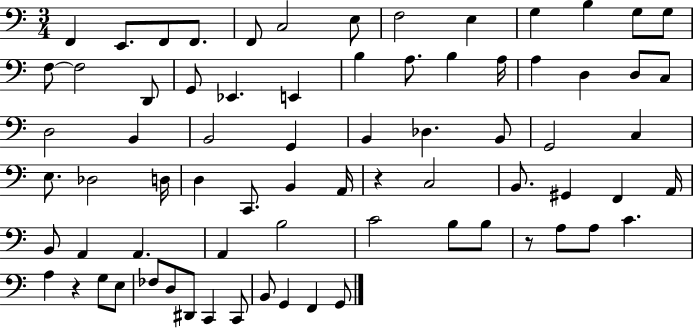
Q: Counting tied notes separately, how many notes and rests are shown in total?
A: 74